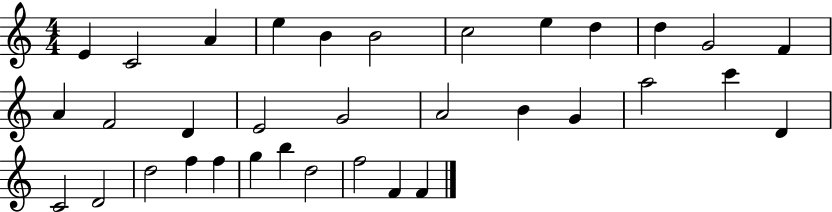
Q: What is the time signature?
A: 4/4